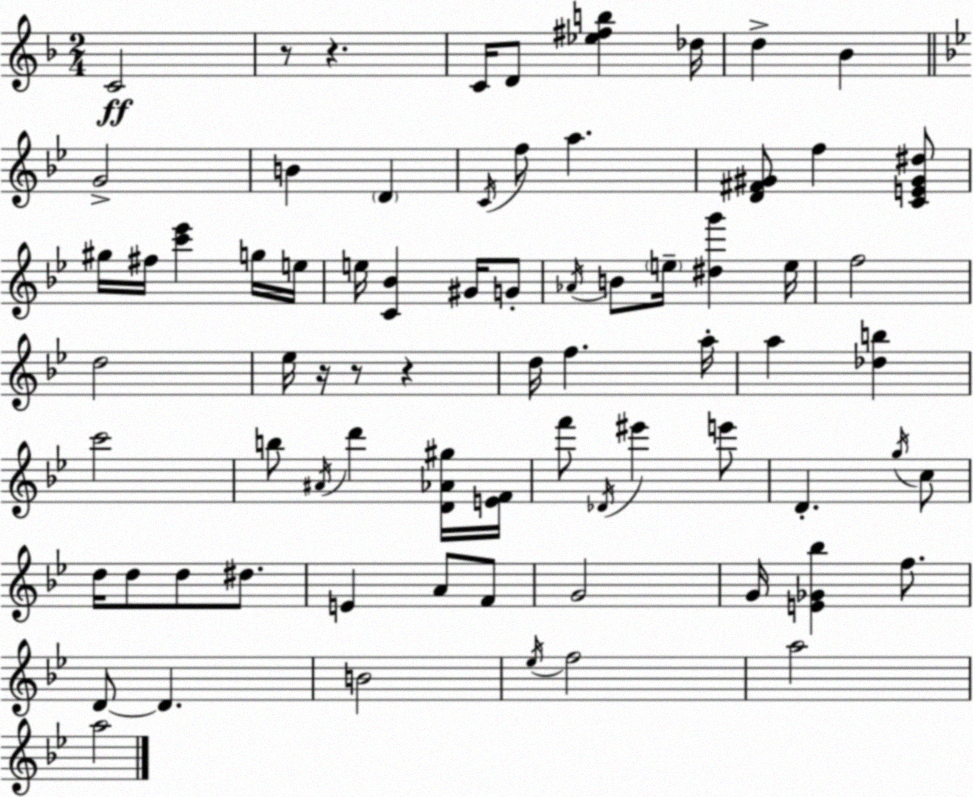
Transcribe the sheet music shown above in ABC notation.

X:1
T:
M:2/4
L:1/8
K:Dm
!ff!C4 | z z3 | C/2 D [_e^f=b]2 _d/2 | !accent!d2 B2 ||
K:Bb
!accent!G4 | =B2 D2 | {/C/2} f a3 | [D^F^G] =f2 [C=E^G^d] |
^g/2 ^f/2 [c'e']2 =g/2 =e/2 | =e/2 [CB]2 ^G/2 .=G | {/_A/2} =B !tenuto!=e/2 [^dg']2 =e/2 | f4 |
d4 | e/2 z/2 z z2 | d/2 f3 .a/2 | a2 [_d=b]2 |
c'4 | =b {/^A/2} d'2 [D_A^g]/2 [=EF]/2 | f' {/_D/2} ^e'2 =e' | .D3 {/g/2} c |
d/2 d d ^d3/2 | =E2 A F | G4 | G/2 [=E_Gb]2 f3/2 |
D- D3 | =B4 | {/e/2} f4 | a4 |
a4 |]